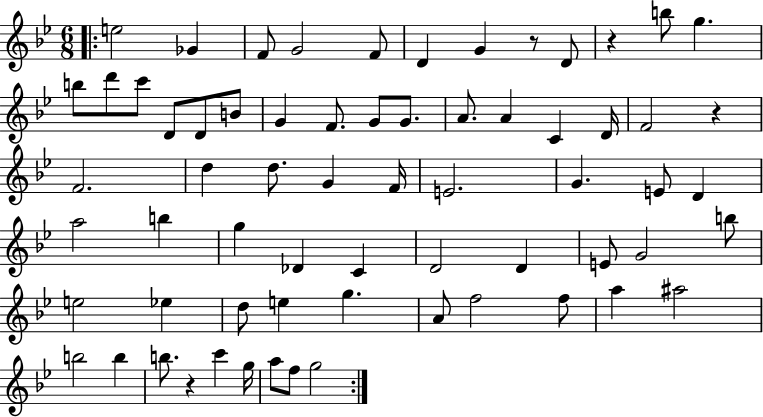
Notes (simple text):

E5/h Gb4/q F4/e G4/h F4/e D4/q G4/q R/e D4/e R/q B5/e G5/q. B5/e D6/e C6/e D4/e D4/e B4/e G4/q F4/e. G4/e G4/e. A4/e. A4/q C4/q D4/s F4/h R/q F4/h. D5/q D5/e. G4/q F4/s E4/h. G4/q. E4/e D4/q A5/h B5/q G5/q Db4/q C4/q D4/h D4/q E4/e G4/h B5/e E5/h Eb5/q D5/e E5/q G5/q. A4/e F5/h F5/e A5/q A#5/h B5/h B5/q B5/e. R/q C6/q G5/s A5/e F5/e G5/h